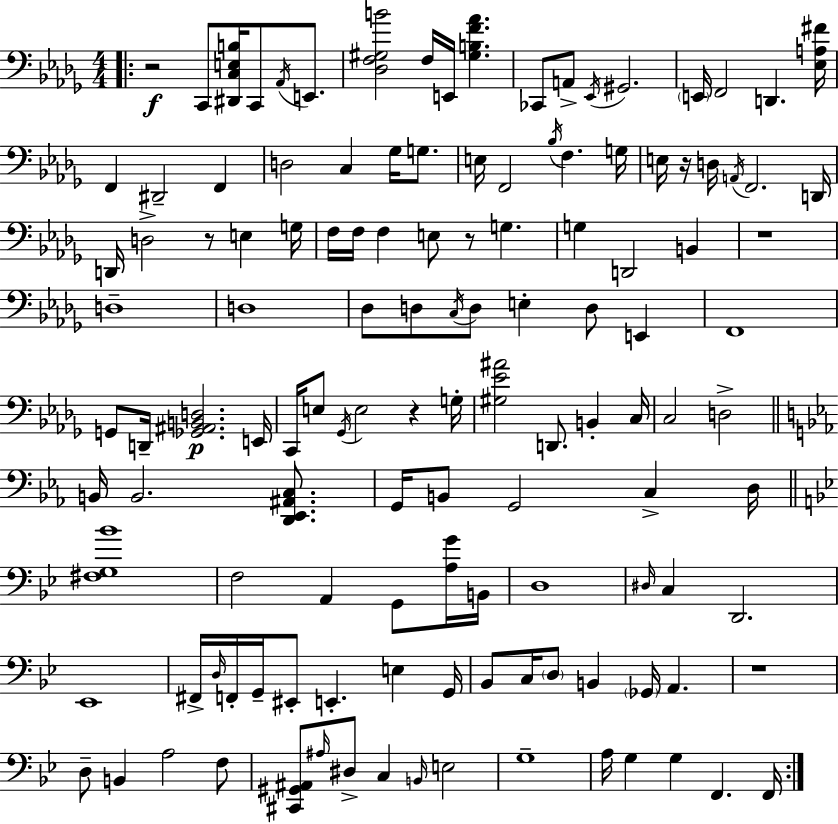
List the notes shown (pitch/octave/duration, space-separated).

R/h C2/e [D#2,C3,E3,B3]/s C2/e {Ab2/s} E2/e. [Db3,F3,G#3,B4]/h F3/s E2/s [G#3,B3,F4,Ab4]/q. Cb2/e A2/e {Eb2/s} G#2/h. E2/s F2/h D2/q. [Eb3,A3,F#4]/s F2/q D#2/h F2/q D3/h C3/q Gb3/s G3/e. E3/s F2/h {Bb3/s} F3/q. G3/s E3/s R/s D3/s {A2/s} F2/h. D2/s D2/s D3/h R/e E3/q G3/s F3/s F3/s F3/q E3/e R/e G3/q. G3/q D2/h B2/q R/w D3/w D3/w Db3/e D3/e {C3/s} D3/e E3/q D3/e E2/q F2/w G2/e D2/s [Gb2,A#2,B2,D3]/h. E2/s C2/s E3/e {Gb2/s} E3/h R/q G3/s [G#3,Eb4,A#4]/h D2/e. B2/q C3/s C3/h D3/h B2/s B2/h. [D2,Eb2,A#2,C3]/e. G2/s B2/e G2/h C3/q D3/s [F#3,G3,Bb4]/w F3/h A2/q G2/e [A3,G4]/s B2/s D3/w {D#3/s} C3/q D2/h. Eb2/w F#2/s {D3/s} F2/s G2/s E#2/e E2/q. E3/q G2/s Bb2/e C3/s D3/e B2/q Gb2/s A2/q. R/w D3/e B2/q A3/h F3/e [C#2,G#2,A#2]/e {A#3/s} D#3/e C3/q {B2/s} E3/h G3/w A3/s G3/q G3/q F2/q. F2/s